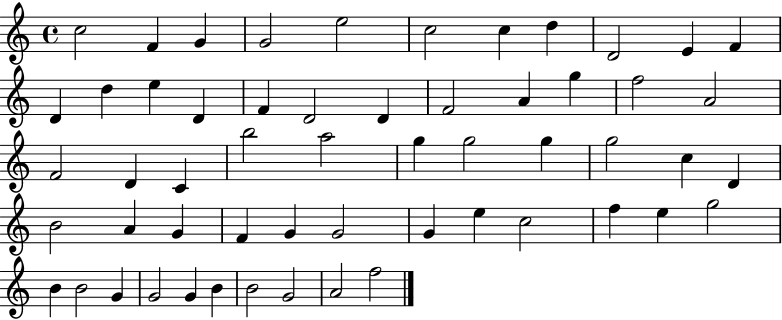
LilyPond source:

{
  \clef treble
  \time 4/4
  \defaultTimeSignature
  \key c \major
  c''2 f'4 g'4 | g'2 e''2 | c''2 c''4 d''4 | d'2 e'4 f'4 | \break d'4 d''4 e''4 d'4 | f'4 d'2 d'4 | f'2 a'4 g''4 | f''2 a'2 | \break f'2 d'4 c'4 | b''2 a''2 | g''4 g''2 g''4 | g''2 c''4 d'4 | \break b'2 a'4 g'4 | f'4 g'4 g'2 | g'4 e''4 c''2 | f''4 e''4 g''2 | \break b'4 b'2 g'4 | g'2 g'4 b'4 | b'2 g'2 | a'2 f''2 | \break \bar "|."
}